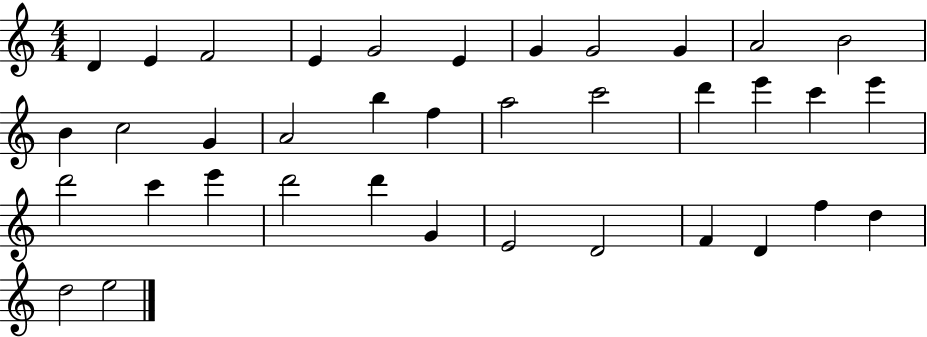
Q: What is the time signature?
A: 4/4